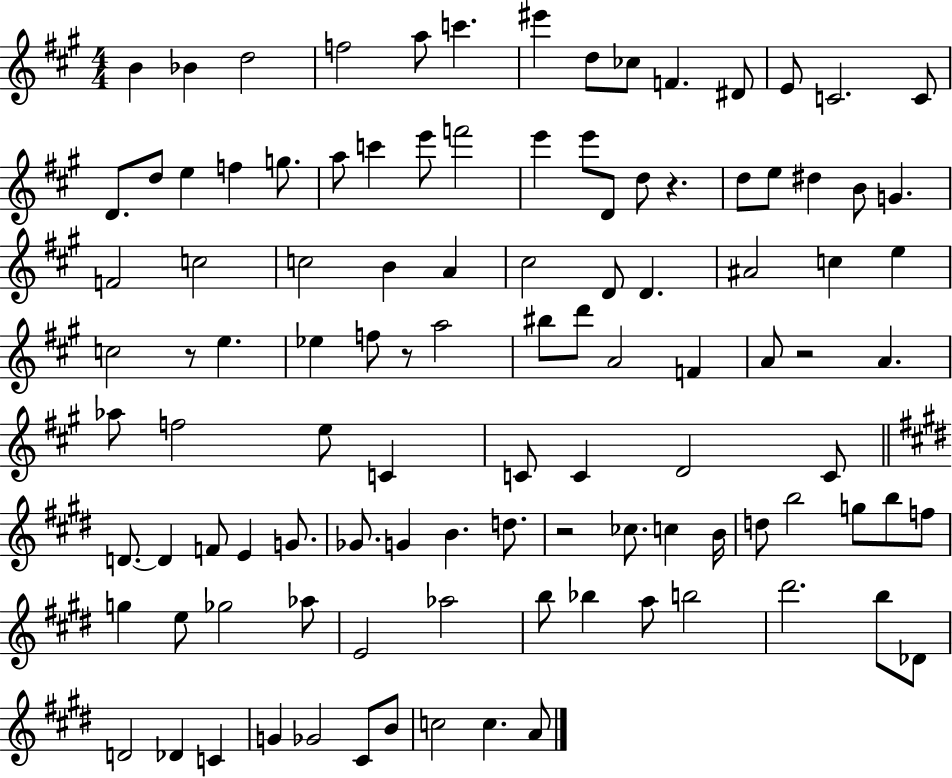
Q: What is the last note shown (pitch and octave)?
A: A4